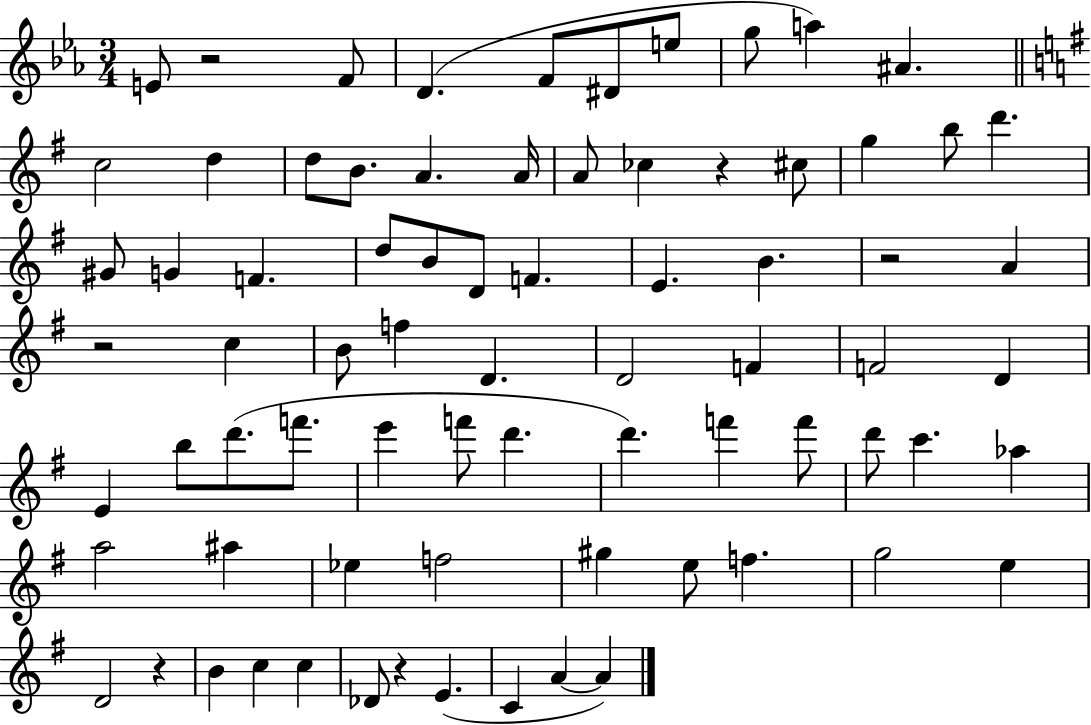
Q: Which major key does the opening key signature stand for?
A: Eb major